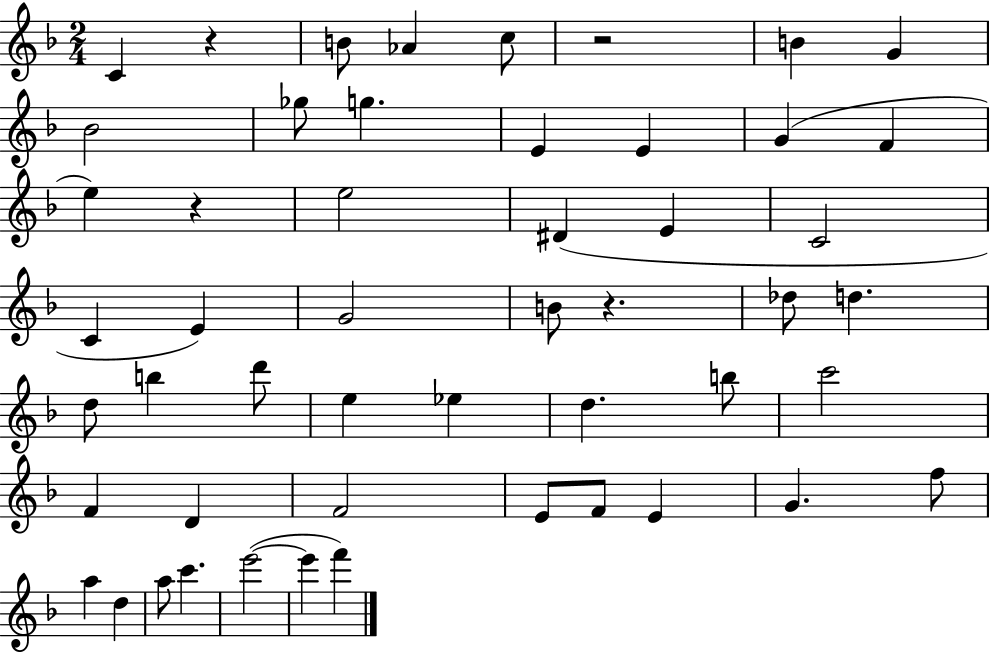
{
  \clef treble
  \numericTimeSignature
  \time 2/4
  \key f \major
  c'4 r4 | b'8 aes'4 c''8 | r2 | b'4 g'4 | \break bes'2 | ges''8 g''4. | e'4 e'4 | g'4( f'4 | \break e''4) r4 | e''2 | dis'4( e'4 | c'2 | \break c'4 e'4) | g'2 | b'8 r4. | des''8 d''4. | \break d''8 b''4 d'''8 | e''4 ees''4 | d''4. b''8 | c'''2 | \break f'4 d'4 | f'2 | e'8 f'8 e'4 | g'4. f''8 | \break a''4 d''4 | a''8 c'''4. | e'''2~( | e'''4 f'''4) | \break \bar "|."
}